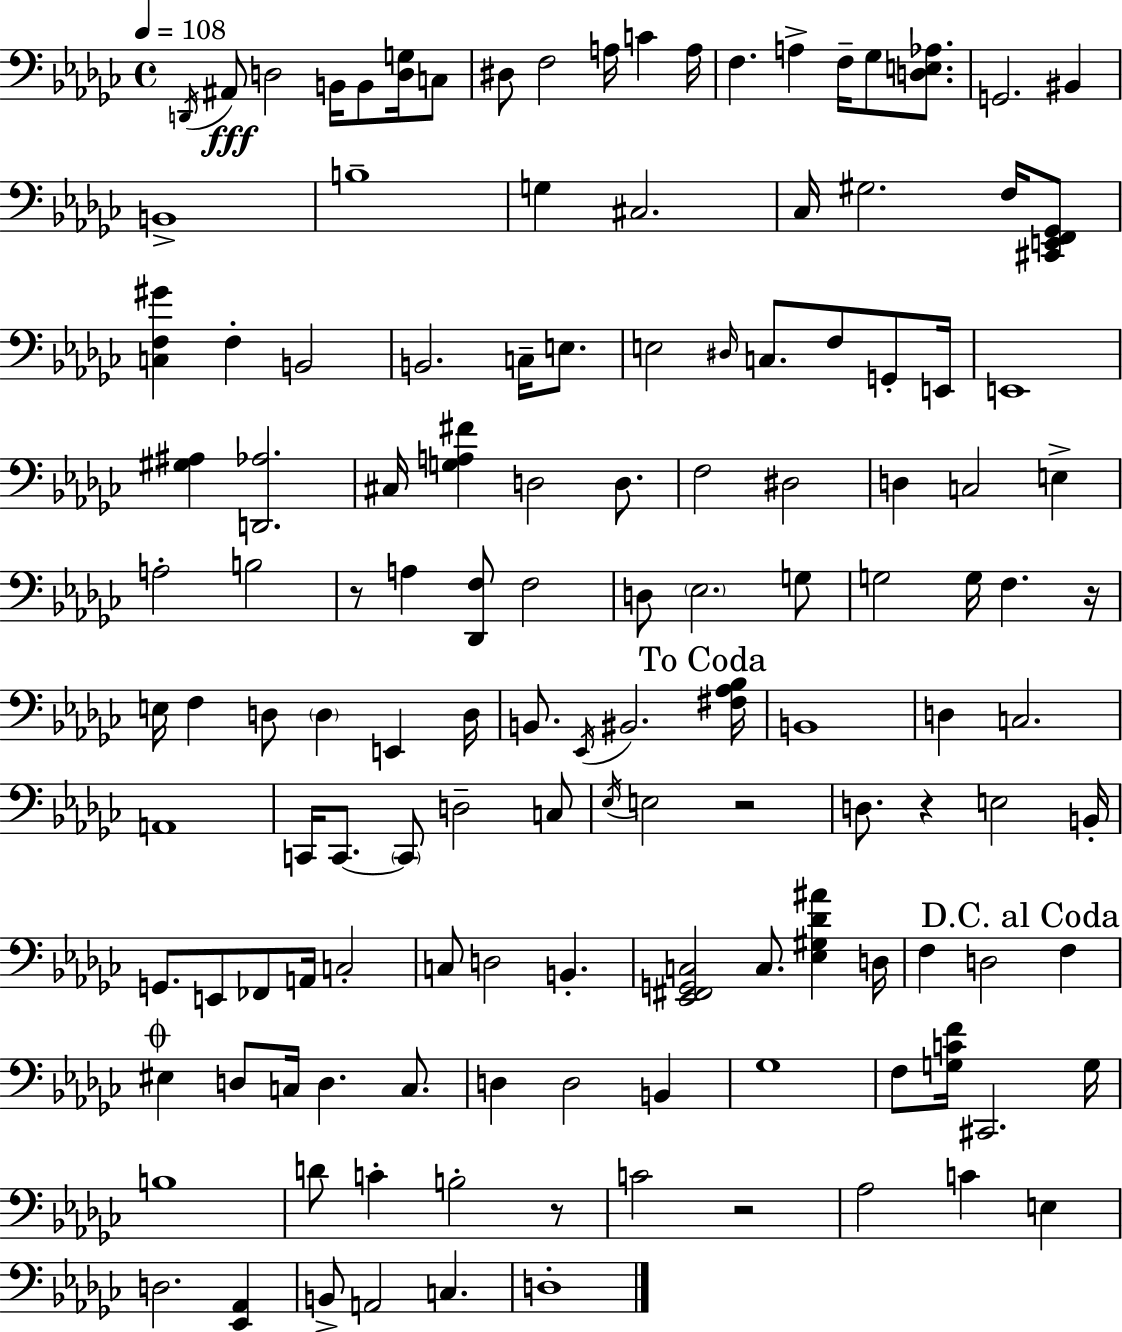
{
  \clef bass
  \time 4/4
  \defaultTimeSignature
  \key ees \minor
  \tempo 4 = 108
  \acciaccatura { d,16 }\fff ais,8 d2 b,16 b,8 <d g>16 c8 | dis8 f2 a16 c'4 a16 | f4. a4-> f16-- ges8 <d e aes>8. | g,2. bis,4 | \break b,1-> | b1-- | g4 cis2. | ces16 gis2. f16 <cis, e, f, ges,>8 | \break <c f gis'>4 f4-. b,2 | b,2. c16-- e8. | e2 \grace { dis16 } c8. f8 g,8-. e,16 | e,1 | \break <gis ais>4 <d, aes>2. | cis16 <g a fis'>4 d2 d8. | f2 dis2 | d4 c2 e4-> | \break a2-. b2 | r8 a4 <des, f>8 f2 | d8 \parenthesize ees2. g8 | g2 g16 f4. r16 | \break e16 f4 d8 \parenthesize d4 e,4 d16 | b,8. \acciaccatura { ees,16 } bis,2. <fis aes bes>16 | \once \override Score.RehearsalMark.break-visibility = #begin-of-line-invisible \once \override Score.RehearsalMark.self-alignment-X = #RIGHT \mark "To Coda" b,1 | d4 c2. | \break a,1 | c,16 c,8.~ \parenthesize c,8 d2-- c8 | \acciaccatura { ees16 } e2 r2 | d8. r4 e2 b,16-. | \break g,8. e,8 fes,8 a,16 c2-. | c8 d2 b,4.-. | <ees, fis, g, c>2 c8. <ees gis des' ais'>4 d16 | f4 d2 f4 | \break \once \override Score.RehearsalMark.break-visibility = #begin-of-line-invisible \once \override Score.RehearsalMark.self-alignment-X = #RIGHT \mark "D.C. al Coda" <>^\markup { \musicglyph "scripts.coda" } eis4 d8 c16 d4. c8. | d4 d2 b,4 | ges1 | f8 <g c' f'>16 cis,2. g16 | \break b1 | d'8 c'4-. b2-. r8 | c'2 r2 | aes2 c'4 e4 | \break d2. <ees, aes,>4 | b,8-> a,2 c4. | d1-. | \bar "|."
}